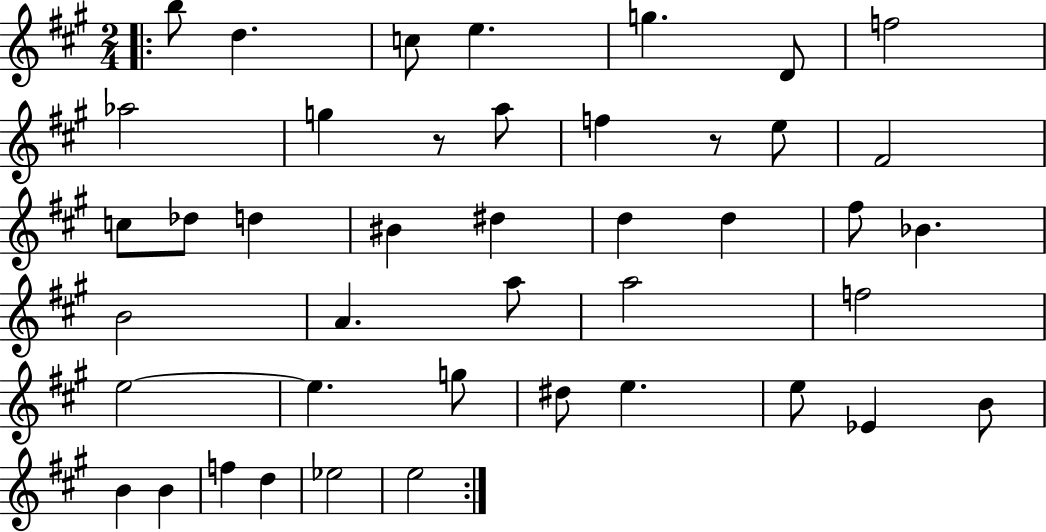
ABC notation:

X:1
T:
M:2/4
L:1/8
K:A
|: b d3 | =c e3 | =g3 D | =f4 |
_a4 | =g2 z a | =f2 z e | F4 |
=c _d =d2 | ^B2 ^d2 | d2 d2 | f _B3 |
B4 | A3 a | a4 | =f4 |
e4- | e3 =g | ^d e3 | e _E2 B |
B2 B2 | =f2 d2 | _e4 | e4 :|